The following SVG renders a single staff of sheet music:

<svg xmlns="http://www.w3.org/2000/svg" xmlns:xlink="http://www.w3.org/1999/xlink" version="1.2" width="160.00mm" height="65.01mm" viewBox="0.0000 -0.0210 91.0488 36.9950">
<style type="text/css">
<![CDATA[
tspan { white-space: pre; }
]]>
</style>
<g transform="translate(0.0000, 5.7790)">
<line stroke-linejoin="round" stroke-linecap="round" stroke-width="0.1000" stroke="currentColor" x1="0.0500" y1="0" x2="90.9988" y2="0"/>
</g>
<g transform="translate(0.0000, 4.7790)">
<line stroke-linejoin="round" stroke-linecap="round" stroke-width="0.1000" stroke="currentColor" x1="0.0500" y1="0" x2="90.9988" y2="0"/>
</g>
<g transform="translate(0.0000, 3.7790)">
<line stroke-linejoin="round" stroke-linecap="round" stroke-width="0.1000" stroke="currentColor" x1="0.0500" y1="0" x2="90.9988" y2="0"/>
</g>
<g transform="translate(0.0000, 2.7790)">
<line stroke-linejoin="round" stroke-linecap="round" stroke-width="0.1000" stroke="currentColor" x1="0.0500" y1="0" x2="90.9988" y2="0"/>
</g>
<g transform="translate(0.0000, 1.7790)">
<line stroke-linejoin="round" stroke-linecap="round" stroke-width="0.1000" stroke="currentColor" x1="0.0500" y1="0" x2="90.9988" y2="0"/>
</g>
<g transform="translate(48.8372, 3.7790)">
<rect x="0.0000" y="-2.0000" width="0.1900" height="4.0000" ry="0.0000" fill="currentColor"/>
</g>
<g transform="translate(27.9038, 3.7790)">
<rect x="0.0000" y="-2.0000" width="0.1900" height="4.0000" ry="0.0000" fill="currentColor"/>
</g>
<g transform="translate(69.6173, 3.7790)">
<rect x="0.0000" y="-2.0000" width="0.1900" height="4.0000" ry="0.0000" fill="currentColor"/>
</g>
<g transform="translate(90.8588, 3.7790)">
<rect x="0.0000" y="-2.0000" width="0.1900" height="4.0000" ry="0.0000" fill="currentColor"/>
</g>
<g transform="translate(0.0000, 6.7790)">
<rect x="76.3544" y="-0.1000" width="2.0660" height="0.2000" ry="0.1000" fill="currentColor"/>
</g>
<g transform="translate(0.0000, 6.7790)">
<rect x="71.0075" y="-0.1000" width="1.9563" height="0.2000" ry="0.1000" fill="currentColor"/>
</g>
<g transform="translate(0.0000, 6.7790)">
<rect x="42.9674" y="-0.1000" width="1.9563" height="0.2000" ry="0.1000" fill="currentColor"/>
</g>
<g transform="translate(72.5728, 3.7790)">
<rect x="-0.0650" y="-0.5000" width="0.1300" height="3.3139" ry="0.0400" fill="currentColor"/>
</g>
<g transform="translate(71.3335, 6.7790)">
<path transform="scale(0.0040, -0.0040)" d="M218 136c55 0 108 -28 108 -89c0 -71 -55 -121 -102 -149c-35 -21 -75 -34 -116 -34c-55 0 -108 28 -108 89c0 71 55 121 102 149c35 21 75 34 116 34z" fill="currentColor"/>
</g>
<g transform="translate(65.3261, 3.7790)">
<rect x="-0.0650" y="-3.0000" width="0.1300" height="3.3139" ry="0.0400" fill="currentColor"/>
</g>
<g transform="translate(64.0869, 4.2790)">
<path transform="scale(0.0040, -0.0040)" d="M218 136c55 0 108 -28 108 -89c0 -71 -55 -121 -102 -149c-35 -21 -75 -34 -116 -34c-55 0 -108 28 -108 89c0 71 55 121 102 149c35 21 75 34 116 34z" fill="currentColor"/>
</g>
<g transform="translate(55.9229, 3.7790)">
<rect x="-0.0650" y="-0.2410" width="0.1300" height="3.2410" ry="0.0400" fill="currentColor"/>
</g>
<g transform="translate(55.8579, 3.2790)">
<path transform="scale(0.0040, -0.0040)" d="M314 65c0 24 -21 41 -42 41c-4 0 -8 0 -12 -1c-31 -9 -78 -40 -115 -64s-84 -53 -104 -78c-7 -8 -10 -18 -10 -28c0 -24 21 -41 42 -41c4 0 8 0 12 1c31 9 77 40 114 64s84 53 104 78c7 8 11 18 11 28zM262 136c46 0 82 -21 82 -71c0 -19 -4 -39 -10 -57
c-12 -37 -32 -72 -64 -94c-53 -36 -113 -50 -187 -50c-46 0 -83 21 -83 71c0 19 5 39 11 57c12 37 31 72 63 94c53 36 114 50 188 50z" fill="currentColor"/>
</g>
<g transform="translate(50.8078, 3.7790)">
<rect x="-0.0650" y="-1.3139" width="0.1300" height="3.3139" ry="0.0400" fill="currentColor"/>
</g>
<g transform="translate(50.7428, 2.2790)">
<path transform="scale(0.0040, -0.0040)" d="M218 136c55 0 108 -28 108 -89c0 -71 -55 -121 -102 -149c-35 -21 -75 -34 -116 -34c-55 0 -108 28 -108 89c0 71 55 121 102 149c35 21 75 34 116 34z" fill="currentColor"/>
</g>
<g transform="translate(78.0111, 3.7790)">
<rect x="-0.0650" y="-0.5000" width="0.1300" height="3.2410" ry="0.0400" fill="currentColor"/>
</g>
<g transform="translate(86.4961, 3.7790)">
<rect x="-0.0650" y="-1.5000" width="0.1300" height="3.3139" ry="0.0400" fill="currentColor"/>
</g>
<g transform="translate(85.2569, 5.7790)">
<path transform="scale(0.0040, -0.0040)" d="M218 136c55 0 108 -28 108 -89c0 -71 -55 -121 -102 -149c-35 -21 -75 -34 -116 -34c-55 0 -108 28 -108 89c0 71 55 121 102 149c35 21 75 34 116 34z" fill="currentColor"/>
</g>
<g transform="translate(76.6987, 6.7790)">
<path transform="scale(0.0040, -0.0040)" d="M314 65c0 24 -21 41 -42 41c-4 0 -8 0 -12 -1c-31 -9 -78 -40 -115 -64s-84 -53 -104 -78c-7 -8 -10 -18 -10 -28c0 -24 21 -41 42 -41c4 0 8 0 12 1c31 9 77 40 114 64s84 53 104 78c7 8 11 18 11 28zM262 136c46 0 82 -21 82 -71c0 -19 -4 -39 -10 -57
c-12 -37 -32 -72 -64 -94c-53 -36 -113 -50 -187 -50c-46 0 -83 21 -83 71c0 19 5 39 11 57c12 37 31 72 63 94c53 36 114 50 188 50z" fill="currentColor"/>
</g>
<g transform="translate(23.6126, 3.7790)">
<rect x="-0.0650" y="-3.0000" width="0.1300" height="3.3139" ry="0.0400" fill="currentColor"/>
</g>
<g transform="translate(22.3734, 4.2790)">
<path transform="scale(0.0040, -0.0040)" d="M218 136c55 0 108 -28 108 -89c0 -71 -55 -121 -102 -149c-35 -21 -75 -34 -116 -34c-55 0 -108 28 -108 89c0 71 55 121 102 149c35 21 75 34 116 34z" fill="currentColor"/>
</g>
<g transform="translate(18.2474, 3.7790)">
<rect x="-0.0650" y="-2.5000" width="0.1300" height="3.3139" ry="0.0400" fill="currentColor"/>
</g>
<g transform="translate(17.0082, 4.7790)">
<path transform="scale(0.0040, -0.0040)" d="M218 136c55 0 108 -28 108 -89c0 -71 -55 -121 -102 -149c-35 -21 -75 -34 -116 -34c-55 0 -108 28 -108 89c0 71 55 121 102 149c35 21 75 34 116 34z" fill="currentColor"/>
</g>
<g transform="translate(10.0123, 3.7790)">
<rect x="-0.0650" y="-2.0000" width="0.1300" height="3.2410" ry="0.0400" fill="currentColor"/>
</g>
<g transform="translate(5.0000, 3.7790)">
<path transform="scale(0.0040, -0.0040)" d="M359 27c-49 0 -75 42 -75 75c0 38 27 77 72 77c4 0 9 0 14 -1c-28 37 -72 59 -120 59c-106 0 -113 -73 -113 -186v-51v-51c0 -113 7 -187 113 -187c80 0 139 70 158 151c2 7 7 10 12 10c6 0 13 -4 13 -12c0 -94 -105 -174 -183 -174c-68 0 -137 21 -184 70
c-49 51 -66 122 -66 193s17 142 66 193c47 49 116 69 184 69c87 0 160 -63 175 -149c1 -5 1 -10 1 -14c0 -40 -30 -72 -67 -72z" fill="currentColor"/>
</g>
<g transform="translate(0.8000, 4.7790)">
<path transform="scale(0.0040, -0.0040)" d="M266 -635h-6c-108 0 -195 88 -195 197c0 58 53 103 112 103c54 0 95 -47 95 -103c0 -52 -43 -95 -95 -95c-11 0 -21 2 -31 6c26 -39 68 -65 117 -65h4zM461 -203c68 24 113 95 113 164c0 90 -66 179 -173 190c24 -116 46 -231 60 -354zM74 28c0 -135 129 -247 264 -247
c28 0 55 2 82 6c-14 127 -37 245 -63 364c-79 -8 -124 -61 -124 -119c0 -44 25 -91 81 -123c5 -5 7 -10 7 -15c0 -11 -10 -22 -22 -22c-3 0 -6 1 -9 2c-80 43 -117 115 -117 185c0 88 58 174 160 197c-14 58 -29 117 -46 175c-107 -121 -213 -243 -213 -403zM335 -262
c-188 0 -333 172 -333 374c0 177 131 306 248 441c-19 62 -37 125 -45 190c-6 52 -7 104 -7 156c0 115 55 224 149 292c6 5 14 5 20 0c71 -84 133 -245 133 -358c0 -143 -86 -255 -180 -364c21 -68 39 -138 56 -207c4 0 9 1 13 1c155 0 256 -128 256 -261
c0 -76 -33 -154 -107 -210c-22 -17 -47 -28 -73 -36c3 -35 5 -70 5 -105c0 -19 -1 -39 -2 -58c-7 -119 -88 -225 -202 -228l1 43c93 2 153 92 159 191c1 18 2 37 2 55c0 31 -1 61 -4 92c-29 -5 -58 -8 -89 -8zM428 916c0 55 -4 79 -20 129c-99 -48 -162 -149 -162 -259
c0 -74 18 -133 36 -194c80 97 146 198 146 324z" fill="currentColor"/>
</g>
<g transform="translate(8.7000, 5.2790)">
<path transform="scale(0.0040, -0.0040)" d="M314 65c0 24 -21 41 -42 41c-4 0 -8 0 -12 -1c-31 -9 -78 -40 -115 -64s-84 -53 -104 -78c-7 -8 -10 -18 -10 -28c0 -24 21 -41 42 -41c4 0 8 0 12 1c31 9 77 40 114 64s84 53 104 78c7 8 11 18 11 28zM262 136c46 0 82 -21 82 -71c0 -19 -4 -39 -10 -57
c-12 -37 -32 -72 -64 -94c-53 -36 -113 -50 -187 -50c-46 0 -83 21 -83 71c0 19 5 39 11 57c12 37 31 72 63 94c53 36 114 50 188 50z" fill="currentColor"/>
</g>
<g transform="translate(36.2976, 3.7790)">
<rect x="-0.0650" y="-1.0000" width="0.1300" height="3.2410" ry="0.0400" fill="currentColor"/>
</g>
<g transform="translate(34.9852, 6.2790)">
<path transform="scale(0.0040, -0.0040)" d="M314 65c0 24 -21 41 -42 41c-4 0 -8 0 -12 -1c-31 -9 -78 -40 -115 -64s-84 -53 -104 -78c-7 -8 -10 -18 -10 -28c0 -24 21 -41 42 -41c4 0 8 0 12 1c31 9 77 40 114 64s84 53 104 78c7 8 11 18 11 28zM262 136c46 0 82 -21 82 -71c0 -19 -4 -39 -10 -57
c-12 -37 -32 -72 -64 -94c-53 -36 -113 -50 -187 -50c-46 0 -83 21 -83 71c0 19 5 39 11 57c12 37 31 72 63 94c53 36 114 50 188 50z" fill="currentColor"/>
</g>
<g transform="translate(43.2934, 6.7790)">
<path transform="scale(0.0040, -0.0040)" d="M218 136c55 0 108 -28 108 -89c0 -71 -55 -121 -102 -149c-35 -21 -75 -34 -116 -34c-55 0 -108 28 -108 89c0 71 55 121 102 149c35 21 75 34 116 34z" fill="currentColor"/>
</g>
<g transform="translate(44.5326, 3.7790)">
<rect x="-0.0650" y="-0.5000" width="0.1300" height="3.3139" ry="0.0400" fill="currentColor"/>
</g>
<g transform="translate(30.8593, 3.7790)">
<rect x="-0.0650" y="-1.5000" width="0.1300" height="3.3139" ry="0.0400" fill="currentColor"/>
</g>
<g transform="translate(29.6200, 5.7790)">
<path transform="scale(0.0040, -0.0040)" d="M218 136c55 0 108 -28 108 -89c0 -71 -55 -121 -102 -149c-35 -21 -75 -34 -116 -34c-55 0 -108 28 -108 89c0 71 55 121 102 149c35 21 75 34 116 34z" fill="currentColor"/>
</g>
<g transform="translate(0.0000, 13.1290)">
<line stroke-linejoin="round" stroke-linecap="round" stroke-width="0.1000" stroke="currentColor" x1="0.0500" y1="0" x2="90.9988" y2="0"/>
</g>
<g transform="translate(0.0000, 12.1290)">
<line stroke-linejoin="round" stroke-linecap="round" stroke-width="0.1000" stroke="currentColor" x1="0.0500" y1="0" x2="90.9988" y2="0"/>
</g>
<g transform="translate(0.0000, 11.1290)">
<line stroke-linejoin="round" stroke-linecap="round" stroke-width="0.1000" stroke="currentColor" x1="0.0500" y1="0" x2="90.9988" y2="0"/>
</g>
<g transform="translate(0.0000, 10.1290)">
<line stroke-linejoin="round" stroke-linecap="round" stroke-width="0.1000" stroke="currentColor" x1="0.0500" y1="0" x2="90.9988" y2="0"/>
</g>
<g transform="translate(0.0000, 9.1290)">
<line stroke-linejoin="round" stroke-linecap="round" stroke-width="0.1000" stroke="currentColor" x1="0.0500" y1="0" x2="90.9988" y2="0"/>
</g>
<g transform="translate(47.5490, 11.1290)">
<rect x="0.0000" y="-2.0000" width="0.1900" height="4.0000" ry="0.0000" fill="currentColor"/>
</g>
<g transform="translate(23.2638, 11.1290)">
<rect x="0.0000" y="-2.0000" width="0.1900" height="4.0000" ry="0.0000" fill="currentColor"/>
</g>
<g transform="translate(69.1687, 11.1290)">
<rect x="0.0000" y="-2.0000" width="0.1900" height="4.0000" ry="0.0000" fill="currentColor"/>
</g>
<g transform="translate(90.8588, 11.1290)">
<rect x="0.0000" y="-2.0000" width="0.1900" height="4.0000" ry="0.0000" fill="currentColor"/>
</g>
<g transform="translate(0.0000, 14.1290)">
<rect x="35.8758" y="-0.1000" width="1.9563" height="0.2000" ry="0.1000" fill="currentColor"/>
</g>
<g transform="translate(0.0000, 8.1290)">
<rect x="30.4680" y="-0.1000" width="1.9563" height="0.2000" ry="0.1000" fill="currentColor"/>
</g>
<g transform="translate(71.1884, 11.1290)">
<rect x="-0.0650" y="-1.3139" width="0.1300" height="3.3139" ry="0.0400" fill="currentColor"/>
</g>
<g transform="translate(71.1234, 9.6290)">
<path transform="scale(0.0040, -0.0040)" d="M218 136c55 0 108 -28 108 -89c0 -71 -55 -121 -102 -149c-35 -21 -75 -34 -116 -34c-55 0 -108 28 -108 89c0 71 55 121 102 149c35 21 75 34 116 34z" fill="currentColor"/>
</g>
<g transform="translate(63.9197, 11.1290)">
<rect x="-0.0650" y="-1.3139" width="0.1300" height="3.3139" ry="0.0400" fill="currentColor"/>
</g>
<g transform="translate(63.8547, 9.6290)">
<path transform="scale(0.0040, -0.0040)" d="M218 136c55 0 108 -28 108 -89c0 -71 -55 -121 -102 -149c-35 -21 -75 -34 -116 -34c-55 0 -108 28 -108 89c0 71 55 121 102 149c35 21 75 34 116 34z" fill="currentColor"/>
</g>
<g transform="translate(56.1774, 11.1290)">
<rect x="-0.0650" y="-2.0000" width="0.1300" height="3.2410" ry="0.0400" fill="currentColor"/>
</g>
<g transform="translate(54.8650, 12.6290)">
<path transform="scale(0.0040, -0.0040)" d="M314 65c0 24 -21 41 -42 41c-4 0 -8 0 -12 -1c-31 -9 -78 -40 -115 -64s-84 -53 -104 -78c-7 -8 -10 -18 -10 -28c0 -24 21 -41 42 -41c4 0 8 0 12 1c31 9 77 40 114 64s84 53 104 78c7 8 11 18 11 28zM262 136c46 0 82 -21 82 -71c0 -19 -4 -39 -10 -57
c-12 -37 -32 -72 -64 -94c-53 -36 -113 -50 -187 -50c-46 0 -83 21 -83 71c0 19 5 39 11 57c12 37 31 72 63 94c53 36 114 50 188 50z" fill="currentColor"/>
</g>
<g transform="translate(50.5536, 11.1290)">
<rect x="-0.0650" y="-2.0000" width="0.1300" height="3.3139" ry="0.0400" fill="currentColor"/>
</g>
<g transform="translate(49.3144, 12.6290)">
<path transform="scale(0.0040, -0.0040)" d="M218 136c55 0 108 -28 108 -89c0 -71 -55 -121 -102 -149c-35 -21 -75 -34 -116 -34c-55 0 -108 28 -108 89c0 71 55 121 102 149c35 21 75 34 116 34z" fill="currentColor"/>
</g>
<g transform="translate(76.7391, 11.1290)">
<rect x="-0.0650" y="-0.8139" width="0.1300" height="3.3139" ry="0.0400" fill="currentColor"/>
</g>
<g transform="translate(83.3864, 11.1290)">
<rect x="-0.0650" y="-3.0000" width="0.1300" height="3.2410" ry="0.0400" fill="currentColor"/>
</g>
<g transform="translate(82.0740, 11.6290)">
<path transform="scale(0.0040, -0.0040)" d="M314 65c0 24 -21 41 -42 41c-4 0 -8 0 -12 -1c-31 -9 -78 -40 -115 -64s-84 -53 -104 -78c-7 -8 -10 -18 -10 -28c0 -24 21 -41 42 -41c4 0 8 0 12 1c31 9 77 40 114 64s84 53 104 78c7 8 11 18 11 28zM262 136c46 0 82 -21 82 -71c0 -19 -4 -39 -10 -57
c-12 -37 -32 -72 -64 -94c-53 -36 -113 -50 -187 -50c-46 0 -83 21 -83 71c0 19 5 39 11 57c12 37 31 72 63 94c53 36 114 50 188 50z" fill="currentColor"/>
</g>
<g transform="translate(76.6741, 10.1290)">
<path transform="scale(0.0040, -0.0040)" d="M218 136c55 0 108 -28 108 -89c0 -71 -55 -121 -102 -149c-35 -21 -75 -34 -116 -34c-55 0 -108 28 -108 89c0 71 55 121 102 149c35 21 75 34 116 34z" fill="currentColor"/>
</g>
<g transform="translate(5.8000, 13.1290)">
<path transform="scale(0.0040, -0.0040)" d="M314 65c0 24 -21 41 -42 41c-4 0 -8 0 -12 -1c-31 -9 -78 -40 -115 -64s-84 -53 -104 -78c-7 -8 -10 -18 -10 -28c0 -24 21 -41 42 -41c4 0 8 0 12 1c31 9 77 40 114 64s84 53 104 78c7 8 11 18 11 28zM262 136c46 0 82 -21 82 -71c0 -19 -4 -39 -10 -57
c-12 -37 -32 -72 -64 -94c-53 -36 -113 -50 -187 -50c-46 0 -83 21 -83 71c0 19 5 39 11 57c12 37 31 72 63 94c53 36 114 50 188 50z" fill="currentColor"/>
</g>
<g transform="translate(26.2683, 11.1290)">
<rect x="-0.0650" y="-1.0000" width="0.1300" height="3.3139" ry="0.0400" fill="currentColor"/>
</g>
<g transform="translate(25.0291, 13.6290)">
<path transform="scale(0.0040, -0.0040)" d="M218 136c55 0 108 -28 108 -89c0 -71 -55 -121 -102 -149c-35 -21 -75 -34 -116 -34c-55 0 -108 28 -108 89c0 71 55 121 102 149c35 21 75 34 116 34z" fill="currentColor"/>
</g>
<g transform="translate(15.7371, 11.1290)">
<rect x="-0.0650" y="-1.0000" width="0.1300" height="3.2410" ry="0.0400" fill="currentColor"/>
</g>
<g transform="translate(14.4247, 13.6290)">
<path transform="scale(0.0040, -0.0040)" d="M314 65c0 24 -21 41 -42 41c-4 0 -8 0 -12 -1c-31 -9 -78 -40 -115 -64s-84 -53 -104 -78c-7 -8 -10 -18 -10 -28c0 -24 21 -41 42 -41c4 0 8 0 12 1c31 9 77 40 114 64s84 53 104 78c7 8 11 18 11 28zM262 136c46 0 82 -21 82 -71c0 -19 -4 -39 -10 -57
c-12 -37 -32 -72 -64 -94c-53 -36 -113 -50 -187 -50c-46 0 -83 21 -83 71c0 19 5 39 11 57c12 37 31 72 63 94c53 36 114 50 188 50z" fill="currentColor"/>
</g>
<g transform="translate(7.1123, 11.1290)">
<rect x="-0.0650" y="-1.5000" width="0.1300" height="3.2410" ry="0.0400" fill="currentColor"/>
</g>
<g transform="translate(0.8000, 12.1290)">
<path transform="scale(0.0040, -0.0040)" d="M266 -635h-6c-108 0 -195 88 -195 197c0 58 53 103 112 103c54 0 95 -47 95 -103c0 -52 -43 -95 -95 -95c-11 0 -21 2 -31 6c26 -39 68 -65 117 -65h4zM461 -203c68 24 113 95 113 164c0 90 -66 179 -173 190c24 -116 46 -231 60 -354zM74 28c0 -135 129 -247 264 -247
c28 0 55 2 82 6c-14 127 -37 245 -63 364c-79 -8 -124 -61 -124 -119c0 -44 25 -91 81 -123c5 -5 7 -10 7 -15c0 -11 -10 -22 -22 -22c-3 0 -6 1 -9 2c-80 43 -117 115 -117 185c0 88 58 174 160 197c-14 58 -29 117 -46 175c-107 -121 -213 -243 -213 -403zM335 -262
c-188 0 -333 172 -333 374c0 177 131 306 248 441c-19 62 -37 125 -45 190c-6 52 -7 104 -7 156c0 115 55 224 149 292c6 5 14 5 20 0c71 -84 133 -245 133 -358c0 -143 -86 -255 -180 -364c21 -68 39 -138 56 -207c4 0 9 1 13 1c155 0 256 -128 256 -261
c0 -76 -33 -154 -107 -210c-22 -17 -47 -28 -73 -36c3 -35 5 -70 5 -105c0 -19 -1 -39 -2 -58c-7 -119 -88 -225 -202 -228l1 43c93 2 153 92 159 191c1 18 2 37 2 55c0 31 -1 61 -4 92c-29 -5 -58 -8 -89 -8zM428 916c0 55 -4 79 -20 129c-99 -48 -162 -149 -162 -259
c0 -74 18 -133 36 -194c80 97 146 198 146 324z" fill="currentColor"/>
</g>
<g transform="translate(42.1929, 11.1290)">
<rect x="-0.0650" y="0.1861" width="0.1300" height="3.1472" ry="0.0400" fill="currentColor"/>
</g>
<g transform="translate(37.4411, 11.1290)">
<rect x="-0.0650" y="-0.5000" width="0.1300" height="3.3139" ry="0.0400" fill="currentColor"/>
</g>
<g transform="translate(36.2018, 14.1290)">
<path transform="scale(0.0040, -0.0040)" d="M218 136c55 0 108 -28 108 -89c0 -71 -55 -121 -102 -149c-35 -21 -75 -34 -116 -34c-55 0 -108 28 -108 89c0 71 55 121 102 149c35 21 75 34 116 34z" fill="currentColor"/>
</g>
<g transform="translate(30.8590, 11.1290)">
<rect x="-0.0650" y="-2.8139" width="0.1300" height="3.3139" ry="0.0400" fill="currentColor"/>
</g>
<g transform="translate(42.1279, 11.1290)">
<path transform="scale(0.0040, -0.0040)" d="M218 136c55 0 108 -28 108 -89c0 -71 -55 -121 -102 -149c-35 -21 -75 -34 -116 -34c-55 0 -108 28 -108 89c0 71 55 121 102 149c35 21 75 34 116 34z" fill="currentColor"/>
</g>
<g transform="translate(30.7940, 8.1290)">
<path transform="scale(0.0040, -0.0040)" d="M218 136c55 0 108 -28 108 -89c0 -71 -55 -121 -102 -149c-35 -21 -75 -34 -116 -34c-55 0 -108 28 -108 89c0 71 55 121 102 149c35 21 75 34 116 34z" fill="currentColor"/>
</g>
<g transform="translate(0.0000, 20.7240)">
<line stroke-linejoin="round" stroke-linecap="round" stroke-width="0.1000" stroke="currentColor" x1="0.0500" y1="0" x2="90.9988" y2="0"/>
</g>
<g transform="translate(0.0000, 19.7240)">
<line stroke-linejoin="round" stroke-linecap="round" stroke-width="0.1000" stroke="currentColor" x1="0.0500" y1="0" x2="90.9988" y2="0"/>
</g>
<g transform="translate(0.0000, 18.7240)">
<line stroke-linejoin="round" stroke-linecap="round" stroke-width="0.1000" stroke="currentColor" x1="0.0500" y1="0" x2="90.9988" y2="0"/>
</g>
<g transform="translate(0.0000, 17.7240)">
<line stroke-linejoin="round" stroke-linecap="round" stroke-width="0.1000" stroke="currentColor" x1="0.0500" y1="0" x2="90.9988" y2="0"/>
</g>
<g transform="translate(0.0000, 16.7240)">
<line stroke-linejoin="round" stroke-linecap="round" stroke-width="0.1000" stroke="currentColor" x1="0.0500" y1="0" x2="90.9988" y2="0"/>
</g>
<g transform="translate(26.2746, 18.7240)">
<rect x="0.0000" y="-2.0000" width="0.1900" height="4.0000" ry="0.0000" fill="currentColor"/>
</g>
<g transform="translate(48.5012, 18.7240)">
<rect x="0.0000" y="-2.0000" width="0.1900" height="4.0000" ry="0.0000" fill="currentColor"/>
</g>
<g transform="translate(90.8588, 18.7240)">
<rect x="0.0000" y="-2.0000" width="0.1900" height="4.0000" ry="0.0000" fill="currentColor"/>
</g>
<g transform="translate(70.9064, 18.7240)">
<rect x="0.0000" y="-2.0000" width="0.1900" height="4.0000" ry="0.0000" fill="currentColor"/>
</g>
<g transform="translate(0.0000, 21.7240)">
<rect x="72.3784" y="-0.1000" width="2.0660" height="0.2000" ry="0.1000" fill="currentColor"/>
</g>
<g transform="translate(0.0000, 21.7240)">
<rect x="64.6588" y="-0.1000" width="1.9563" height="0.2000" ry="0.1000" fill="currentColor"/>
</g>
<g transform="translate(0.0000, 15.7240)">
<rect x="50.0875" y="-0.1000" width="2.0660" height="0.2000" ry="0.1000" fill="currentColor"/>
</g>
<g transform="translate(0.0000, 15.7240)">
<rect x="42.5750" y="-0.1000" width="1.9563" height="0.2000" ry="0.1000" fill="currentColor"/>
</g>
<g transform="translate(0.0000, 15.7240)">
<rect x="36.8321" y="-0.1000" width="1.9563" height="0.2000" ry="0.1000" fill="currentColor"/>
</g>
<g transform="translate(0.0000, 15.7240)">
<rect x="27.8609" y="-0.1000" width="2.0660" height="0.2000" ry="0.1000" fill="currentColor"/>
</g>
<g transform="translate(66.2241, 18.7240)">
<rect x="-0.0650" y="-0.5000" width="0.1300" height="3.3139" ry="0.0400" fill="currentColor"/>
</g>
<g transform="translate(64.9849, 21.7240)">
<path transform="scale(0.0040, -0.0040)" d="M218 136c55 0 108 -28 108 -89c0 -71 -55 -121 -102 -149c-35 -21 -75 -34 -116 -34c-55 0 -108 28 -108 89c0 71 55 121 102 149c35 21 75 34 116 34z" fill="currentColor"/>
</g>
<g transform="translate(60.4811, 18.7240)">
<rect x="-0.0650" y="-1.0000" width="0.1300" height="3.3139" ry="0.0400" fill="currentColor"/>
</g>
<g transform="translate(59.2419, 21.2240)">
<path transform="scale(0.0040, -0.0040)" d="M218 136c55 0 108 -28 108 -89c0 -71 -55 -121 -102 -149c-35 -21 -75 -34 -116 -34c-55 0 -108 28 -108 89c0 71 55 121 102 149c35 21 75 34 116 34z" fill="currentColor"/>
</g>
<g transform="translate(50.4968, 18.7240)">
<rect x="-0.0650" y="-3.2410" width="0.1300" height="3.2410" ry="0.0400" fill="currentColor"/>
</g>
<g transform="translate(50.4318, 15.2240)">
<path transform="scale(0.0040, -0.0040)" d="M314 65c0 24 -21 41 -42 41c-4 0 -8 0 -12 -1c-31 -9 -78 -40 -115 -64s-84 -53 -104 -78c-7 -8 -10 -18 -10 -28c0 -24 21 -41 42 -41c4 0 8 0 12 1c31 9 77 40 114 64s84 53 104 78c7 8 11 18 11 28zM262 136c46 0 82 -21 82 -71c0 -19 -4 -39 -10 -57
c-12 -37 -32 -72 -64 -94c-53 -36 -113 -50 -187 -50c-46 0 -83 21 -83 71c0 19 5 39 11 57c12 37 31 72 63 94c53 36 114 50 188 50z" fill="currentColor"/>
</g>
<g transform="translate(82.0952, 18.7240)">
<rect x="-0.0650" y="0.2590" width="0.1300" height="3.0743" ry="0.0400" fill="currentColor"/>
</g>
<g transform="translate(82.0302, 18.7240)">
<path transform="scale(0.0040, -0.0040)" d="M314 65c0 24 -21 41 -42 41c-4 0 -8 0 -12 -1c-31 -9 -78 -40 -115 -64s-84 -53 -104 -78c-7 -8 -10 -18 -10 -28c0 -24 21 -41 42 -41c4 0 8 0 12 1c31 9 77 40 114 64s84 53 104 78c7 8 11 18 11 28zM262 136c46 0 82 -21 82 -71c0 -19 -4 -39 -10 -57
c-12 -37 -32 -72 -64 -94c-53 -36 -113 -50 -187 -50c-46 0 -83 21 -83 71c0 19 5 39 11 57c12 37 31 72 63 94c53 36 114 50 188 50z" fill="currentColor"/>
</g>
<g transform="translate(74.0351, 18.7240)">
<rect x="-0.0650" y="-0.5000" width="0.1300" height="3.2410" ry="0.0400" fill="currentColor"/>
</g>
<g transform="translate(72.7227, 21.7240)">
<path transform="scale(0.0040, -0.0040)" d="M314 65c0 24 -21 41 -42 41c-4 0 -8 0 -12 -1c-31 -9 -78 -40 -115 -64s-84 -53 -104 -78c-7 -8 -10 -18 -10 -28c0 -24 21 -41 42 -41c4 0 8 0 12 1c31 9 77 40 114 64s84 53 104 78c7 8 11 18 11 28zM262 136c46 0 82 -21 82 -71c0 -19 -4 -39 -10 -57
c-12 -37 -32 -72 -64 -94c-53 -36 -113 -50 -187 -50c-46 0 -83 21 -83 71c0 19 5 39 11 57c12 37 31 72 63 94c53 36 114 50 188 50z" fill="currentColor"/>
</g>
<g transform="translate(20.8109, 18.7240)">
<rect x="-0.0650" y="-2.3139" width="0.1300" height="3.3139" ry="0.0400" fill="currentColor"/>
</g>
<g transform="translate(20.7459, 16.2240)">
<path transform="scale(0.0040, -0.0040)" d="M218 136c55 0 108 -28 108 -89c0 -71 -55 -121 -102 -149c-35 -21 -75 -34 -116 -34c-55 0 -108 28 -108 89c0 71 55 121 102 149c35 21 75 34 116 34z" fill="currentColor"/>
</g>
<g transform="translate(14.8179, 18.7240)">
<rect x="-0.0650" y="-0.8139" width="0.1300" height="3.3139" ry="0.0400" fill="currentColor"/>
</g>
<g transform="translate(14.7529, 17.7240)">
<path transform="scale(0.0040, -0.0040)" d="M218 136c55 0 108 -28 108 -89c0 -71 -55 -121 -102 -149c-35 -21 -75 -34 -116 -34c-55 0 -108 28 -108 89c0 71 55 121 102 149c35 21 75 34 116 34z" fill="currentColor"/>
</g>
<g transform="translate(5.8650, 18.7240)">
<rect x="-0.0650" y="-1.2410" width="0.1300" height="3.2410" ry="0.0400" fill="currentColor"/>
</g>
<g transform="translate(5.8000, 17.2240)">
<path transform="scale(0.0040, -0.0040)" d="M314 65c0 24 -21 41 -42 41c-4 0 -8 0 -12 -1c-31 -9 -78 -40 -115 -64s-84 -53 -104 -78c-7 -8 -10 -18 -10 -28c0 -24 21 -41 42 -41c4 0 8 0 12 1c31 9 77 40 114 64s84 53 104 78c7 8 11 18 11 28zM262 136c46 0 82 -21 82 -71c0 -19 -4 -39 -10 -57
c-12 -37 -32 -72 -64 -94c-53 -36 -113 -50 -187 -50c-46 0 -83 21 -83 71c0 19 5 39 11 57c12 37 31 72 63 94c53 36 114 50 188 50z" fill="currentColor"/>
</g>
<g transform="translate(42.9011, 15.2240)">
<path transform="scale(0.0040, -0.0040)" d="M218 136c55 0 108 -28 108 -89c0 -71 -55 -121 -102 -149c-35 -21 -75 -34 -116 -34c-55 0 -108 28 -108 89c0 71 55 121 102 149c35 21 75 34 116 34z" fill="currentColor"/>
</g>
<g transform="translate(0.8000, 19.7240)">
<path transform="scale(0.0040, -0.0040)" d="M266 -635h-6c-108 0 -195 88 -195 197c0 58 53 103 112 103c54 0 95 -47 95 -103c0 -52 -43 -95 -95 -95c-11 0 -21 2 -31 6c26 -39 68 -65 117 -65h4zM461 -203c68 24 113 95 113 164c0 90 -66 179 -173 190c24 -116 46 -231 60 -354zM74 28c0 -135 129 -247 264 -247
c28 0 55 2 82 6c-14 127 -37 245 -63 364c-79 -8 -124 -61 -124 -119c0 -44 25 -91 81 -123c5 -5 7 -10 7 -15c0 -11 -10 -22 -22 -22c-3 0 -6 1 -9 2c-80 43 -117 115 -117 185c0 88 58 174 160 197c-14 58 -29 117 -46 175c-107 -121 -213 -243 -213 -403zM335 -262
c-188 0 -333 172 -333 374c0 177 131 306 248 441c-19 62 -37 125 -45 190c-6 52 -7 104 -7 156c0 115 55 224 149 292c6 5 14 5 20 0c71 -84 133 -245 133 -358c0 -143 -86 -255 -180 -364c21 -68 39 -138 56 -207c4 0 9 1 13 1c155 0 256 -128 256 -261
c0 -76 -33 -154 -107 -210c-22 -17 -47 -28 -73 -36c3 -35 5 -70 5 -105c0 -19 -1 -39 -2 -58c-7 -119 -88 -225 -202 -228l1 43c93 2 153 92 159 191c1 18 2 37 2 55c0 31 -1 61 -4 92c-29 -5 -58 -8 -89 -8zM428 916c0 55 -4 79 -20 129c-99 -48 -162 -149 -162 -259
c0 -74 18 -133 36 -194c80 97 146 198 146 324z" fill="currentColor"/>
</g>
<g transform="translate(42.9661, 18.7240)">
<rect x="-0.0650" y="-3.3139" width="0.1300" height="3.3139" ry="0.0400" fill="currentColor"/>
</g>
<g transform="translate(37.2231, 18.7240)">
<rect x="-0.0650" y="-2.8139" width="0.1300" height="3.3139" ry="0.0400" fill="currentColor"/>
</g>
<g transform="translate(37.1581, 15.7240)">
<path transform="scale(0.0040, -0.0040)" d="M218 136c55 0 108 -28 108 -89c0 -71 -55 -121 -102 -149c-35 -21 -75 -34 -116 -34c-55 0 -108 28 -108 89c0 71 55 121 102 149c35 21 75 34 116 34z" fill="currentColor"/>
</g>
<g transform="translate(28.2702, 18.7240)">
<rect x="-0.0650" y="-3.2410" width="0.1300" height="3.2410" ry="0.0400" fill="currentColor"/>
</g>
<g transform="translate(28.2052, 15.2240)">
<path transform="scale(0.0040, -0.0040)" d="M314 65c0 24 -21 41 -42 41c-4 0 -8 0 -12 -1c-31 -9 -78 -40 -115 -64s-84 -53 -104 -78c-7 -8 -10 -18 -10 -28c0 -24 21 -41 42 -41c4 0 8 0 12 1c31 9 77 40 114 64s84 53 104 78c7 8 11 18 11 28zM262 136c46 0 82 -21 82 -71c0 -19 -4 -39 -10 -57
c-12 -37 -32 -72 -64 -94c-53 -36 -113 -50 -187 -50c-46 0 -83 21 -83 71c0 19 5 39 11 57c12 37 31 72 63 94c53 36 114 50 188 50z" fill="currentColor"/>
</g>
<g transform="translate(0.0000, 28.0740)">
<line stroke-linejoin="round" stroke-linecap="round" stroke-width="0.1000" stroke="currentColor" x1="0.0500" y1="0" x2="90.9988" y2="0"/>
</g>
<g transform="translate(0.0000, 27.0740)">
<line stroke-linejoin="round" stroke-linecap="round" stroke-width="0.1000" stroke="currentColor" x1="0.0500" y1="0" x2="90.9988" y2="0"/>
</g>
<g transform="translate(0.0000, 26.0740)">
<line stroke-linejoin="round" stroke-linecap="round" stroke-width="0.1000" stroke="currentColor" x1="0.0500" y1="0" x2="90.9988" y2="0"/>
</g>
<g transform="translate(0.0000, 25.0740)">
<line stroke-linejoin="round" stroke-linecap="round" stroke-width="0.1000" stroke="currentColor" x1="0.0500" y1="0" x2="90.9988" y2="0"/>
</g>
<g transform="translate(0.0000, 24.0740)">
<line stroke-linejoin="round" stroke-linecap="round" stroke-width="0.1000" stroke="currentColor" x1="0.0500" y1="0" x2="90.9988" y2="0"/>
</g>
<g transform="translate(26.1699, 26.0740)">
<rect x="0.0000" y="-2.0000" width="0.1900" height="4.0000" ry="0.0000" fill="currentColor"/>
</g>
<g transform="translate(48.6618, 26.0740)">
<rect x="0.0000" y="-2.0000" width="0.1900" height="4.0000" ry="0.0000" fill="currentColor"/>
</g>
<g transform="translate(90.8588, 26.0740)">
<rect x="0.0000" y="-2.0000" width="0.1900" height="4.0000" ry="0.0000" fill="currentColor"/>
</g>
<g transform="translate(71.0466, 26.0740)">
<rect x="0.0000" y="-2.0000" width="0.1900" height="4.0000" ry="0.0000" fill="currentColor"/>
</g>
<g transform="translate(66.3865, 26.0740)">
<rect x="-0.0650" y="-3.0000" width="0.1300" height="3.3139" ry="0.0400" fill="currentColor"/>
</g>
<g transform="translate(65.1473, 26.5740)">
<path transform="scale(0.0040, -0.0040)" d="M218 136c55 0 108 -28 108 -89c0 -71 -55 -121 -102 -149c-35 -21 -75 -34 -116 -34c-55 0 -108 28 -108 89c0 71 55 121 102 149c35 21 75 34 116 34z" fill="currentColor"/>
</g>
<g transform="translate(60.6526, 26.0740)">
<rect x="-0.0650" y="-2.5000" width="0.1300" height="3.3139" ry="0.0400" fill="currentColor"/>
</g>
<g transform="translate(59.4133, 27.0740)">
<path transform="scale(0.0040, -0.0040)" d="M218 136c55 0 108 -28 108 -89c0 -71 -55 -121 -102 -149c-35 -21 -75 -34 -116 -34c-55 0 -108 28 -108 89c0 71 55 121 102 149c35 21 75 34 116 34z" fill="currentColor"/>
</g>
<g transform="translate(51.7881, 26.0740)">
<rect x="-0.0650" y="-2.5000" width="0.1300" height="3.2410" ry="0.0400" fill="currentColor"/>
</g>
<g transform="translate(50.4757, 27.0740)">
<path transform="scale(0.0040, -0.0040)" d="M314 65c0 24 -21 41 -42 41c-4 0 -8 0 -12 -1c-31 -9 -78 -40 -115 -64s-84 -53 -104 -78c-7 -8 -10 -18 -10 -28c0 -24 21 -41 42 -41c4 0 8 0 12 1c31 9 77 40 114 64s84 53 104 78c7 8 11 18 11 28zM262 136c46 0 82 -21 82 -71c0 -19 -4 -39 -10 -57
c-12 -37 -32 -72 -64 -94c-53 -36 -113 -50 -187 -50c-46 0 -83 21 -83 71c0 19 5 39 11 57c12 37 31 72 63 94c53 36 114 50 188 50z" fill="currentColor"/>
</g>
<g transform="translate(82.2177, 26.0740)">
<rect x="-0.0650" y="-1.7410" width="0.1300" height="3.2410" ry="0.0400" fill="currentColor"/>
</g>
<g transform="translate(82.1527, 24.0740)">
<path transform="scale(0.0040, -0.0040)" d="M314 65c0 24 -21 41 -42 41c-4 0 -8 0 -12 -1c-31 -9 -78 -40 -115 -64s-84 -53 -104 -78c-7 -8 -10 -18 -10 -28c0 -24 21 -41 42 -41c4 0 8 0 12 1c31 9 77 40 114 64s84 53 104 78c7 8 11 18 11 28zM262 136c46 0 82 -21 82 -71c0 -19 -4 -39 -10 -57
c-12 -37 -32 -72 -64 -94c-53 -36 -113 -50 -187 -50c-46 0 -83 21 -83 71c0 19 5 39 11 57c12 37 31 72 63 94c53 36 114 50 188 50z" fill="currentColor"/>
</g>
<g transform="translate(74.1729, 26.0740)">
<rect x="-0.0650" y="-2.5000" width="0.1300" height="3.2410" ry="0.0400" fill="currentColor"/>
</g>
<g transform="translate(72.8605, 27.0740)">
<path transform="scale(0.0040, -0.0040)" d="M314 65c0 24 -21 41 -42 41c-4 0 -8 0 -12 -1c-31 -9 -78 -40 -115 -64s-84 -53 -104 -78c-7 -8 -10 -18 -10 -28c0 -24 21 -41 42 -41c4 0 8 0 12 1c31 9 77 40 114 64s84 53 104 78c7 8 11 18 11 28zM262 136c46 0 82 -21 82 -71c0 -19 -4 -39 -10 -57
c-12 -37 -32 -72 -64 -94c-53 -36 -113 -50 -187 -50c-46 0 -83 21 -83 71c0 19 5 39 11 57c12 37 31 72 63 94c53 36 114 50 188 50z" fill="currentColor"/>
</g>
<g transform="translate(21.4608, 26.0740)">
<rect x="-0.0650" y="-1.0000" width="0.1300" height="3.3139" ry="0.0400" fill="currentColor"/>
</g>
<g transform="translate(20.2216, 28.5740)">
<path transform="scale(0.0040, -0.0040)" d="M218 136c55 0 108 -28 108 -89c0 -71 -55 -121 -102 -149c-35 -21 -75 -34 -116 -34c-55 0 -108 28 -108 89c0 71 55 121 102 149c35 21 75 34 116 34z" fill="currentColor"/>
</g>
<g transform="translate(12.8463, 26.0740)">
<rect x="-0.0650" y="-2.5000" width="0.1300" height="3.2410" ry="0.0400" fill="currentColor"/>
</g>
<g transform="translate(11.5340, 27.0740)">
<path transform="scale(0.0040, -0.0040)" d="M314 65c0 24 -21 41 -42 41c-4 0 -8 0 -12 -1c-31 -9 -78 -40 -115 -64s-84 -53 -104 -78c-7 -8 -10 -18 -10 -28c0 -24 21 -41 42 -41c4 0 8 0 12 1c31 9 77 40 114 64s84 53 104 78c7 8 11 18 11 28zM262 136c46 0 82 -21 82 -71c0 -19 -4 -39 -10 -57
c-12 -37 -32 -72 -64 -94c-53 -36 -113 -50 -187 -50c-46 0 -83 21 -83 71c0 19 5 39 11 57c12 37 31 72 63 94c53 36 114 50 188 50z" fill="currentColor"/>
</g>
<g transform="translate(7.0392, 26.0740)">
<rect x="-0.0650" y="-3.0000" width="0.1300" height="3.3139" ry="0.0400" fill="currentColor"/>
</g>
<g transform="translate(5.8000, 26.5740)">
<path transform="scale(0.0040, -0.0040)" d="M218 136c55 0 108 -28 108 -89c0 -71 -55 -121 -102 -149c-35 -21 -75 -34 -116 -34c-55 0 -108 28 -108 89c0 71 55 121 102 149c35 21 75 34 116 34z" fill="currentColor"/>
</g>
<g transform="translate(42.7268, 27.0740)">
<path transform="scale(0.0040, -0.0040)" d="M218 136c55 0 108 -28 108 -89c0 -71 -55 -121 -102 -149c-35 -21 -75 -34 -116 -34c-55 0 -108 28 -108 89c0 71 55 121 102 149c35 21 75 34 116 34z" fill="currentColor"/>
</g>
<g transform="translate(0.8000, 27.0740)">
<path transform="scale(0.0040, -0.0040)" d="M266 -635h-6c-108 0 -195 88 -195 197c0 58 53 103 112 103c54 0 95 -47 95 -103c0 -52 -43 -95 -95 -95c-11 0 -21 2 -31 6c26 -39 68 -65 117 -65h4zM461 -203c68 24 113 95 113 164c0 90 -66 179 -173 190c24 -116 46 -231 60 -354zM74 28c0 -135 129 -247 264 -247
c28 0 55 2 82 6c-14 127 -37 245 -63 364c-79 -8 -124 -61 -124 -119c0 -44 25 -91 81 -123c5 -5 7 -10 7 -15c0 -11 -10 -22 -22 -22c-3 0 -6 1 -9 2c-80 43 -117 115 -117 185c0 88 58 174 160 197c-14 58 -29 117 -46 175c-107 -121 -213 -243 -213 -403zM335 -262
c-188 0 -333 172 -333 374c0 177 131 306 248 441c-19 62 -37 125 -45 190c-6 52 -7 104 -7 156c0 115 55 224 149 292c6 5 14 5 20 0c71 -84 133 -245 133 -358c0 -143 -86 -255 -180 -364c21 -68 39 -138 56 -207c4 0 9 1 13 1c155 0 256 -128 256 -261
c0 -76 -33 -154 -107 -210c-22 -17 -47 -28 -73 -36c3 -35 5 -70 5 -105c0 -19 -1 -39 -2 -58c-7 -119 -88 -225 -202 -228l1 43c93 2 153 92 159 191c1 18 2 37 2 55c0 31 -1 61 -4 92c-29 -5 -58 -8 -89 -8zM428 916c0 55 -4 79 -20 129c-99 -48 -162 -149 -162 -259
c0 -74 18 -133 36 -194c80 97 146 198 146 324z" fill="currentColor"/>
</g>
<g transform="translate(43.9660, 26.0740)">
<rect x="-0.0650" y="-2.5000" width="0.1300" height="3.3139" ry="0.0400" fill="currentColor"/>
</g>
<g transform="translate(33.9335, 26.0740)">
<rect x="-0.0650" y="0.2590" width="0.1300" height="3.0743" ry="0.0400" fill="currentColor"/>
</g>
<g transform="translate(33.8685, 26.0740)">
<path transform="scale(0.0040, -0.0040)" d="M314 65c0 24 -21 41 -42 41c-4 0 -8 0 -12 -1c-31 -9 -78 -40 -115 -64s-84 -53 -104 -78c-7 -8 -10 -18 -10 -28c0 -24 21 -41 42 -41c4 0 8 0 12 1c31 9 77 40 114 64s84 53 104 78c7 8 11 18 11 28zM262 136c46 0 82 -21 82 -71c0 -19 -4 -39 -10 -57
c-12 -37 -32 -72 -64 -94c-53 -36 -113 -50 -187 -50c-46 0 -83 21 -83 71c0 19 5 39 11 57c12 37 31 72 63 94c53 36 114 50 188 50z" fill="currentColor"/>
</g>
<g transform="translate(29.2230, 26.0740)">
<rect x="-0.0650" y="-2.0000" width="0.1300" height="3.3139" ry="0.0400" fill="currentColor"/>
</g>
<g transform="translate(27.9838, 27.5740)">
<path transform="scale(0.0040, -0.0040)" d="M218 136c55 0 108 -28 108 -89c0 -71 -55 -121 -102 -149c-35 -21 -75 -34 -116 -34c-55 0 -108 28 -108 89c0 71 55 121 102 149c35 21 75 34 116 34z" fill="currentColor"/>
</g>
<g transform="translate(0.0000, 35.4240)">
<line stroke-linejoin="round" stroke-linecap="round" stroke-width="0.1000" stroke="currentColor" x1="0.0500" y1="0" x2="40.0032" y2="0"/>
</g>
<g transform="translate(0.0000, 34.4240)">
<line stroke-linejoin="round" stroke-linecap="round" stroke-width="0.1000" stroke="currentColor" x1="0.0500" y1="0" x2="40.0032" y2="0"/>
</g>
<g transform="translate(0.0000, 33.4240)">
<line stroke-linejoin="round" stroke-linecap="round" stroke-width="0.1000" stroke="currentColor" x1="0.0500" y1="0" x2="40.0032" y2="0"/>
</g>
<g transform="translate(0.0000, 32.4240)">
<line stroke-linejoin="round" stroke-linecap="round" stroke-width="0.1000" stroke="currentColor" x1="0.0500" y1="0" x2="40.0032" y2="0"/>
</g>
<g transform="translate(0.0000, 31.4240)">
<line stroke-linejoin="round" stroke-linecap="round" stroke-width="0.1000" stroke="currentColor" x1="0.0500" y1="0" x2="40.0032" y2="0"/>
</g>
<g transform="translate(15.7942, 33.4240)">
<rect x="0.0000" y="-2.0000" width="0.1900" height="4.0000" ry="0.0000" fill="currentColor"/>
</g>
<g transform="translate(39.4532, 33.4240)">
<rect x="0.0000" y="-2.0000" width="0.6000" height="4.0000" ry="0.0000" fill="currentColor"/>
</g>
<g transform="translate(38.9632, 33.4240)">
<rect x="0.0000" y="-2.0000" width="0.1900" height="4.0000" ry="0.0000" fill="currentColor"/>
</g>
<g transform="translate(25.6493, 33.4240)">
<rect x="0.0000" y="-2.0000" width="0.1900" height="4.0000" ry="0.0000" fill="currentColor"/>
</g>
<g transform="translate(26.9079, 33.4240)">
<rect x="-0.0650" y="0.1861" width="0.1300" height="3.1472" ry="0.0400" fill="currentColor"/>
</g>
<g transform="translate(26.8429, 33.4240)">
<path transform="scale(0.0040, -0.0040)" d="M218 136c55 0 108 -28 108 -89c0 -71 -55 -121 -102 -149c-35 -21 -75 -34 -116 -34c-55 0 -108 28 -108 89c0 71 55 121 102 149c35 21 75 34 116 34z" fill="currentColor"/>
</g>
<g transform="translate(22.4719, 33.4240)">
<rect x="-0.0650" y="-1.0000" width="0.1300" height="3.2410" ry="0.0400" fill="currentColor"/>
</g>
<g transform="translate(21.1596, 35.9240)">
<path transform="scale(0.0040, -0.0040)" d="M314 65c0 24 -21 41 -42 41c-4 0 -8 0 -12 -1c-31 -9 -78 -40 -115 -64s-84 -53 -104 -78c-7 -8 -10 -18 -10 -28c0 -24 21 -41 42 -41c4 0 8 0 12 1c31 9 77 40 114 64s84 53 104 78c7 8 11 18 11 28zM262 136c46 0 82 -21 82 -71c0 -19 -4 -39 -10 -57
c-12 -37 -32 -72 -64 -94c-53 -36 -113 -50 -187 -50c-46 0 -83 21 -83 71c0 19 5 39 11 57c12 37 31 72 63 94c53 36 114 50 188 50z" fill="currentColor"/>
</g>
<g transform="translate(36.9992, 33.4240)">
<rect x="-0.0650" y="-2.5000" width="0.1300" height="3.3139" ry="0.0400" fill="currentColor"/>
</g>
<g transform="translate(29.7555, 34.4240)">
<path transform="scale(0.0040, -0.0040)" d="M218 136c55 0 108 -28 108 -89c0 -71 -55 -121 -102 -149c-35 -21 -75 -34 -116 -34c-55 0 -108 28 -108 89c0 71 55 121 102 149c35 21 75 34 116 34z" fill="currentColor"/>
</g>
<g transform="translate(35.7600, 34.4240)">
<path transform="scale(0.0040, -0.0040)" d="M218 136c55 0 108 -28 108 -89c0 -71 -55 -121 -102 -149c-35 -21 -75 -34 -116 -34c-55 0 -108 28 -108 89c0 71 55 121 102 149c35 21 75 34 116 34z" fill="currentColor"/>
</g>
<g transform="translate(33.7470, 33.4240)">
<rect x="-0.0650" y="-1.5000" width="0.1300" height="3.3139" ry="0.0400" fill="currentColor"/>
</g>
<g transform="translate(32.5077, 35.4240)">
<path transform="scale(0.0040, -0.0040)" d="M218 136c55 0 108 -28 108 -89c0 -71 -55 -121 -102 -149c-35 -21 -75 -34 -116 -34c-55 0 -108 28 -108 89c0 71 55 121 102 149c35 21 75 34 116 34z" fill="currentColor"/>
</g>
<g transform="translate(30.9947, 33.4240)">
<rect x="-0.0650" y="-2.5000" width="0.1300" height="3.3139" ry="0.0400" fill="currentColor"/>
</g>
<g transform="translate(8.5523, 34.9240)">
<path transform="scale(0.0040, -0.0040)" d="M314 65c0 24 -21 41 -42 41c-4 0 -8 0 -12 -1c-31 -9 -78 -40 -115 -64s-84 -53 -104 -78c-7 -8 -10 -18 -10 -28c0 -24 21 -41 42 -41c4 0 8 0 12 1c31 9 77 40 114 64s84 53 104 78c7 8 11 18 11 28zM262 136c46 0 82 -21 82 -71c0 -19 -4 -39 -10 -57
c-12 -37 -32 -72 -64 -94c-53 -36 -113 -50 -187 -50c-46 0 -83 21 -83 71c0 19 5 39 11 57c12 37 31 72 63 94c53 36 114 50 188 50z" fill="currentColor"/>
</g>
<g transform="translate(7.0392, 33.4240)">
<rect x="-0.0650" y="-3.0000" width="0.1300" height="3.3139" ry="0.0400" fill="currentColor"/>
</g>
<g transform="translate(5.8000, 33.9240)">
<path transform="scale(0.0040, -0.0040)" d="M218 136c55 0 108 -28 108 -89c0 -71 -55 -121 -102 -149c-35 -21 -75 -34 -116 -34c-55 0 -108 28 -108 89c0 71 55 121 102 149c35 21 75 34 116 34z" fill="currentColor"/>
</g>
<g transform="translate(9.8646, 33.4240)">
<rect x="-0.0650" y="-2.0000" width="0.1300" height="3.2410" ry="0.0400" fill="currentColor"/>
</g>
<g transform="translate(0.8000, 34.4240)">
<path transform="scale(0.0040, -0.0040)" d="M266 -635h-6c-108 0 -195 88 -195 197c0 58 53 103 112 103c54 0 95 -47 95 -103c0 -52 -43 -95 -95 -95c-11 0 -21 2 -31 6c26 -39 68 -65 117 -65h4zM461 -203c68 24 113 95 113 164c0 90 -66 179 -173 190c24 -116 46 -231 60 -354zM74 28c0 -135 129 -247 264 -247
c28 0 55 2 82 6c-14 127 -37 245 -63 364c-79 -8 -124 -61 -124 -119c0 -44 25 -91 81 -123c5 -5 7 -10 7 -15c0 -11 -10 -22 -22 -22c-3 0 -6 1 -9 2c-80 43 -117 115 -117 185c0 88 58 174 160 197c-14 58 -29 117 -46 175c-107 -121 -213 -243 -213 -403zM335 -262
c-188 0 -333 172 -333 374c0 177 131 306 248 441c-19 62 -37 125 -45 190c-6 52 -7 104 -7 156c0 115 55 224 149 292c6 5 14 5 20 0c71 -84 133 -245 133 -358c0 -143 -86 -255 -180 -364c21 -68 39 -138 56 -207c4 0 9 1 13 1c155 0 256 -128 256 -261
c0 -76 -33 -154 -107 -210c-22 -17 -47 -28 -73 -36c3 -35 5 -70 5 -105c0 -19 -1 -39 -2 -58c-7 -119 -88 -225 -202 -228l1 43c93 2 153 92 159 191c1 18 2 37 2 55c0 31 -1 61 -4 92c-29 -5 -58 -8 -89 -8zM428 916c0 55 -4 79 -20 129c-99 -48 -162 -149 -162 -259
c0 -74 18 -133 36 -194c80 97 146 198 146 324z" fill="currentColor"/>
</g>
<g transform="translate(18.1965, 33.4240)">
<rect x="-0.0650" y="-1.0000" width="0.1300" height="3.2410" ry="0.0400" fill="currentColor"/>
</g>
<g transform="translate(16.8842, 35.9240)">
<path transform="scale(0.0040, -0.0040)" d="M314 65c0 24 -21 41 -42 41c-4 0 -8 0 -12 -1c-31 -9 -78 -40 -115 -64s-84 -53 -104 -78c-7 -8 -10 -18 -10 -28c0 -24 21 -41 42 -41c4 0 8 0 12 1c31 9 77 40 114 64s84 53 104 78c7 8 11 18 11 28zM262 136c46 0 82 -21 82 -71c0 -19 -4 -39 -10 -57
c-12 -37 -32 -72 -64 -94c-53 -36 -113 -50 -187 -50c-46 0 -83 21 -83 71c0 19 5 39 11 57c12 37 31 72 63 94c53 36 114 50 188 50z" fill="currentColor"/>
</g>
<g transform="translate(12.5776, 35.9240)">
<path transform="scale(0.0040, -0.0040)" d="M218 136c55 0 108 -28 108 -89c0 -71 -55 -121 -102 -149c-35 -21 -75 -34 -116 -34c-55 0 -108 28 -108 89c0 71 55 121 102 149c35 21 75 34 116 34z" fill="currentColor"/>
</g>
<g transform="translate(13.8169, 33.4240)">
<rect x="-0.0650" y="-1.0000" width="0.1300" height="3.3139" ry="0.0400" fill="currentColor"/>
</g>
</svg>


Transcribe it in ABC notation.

X:1
T:
M:C
L:1/8
K:C
F4 G2 A2 | E2 D4 C2 | e2 c4 A2 | C2 C4 E2 |
E4 D4 | D2 a2 C2 B2 | F2 F4 e2 | e2 d2 A4 |
e4 d2 g2 | b4 a2 b2 | b4 D2 C2 | C4 B4 |
A2 G4 D2 | F2 B4 G2 | G4 G2 A2 | G4 f4 |
A2 F4 D2 | D4 D4 | B2 G2 E2 G2 |]